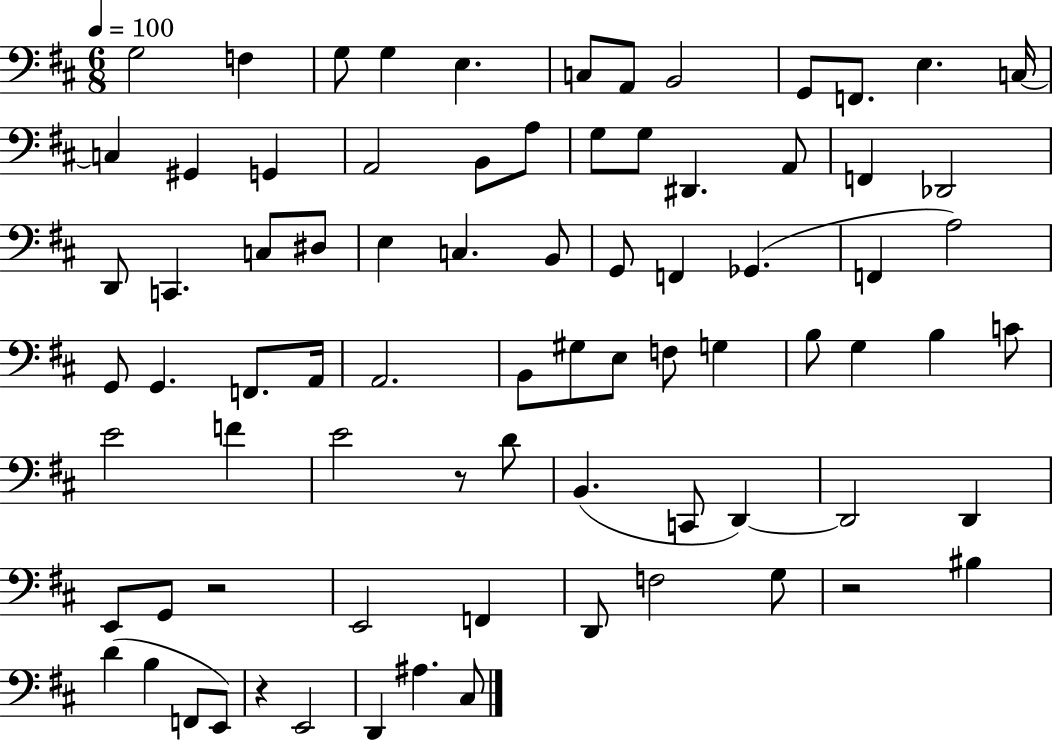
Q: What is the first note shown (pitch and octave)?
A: G3